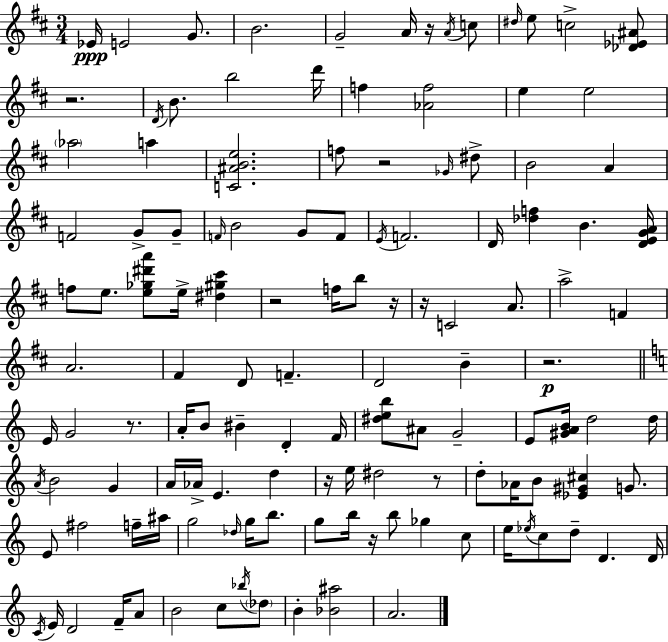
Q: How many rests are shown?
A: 11